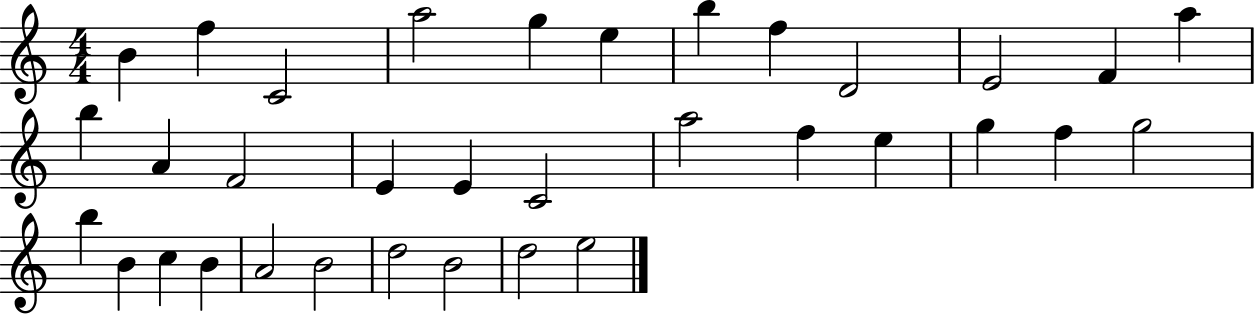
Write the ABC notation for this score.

X:1
T:
M:4/4
L:1/8
K:C
B2 f2 C4 | a4 g2 e2 | b2 f2 D4 | E4 F2 a2 |
b2 A2 F4 | E2 E2 C4 | a4 f2 e2 | g2 f2 g4 |
b2 B2 c2 B2 | A4 B4 | d4 B4 | d4 e4 |]